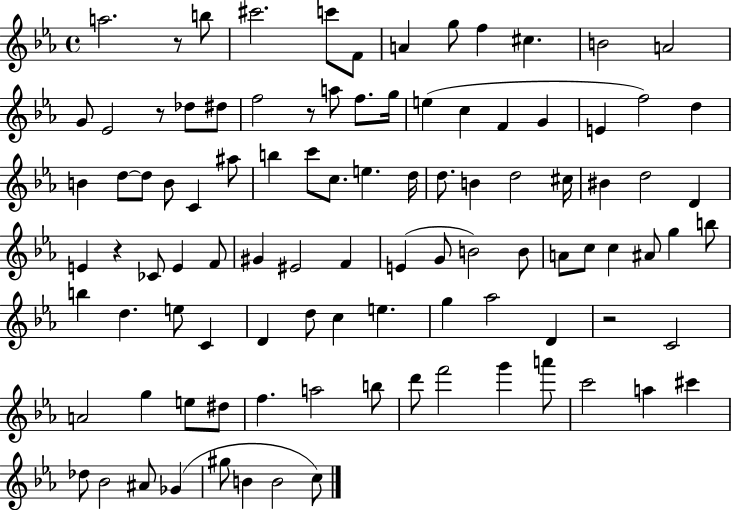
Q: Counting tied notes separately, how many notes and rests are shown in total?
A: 100